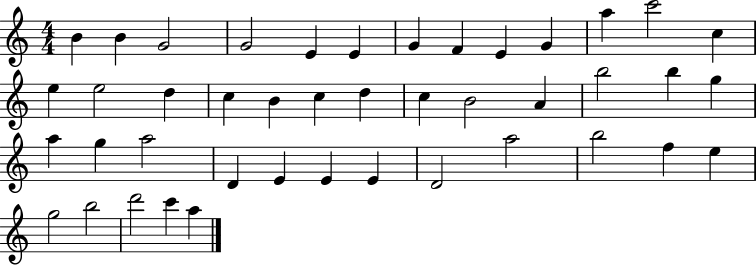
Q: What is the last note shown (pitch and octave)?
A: A5